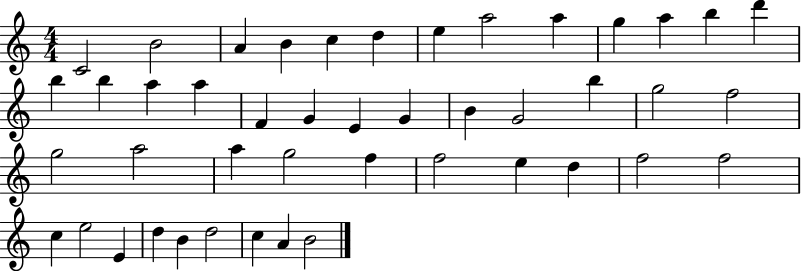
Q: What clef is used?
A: treble